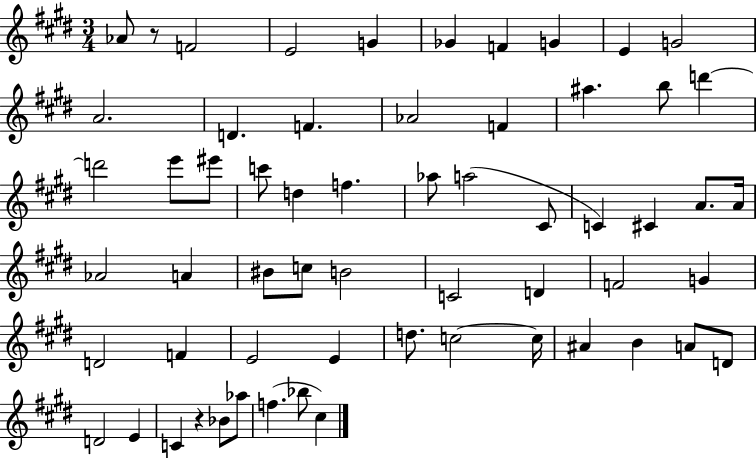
{
  \clef treble
  \numericTimeSignature
  \time 3/4
  \key e \major
  aes'8 r8 f'2 | e'2 g'4 | ges'4 f'4 g'4 | e'4 g'2 | \break a'2. | d'4. f'4. | aes'2 f'4 | ais''4. b''8 d'''4~ | \break d'''2 e'''8 eis'''8 | c'''8 d''4 f''4. | aes''8 a''2( cis'8 | c'4) cis'4 a'8. a'16 | \break aes'2 a'4 | bis'8 c''8 b'2 | c'2 d'4 | f'2 g'4 | \break d'2 f'4 | e'2 e'4 | d''8. c''2~ c''16 | ais'4 b'4 a'8 d'8 | \break d'2 e'4 | c'4 r4 bes'8 aes''8 | f''4.( bes''8 cis''4) | \bar "|."
}